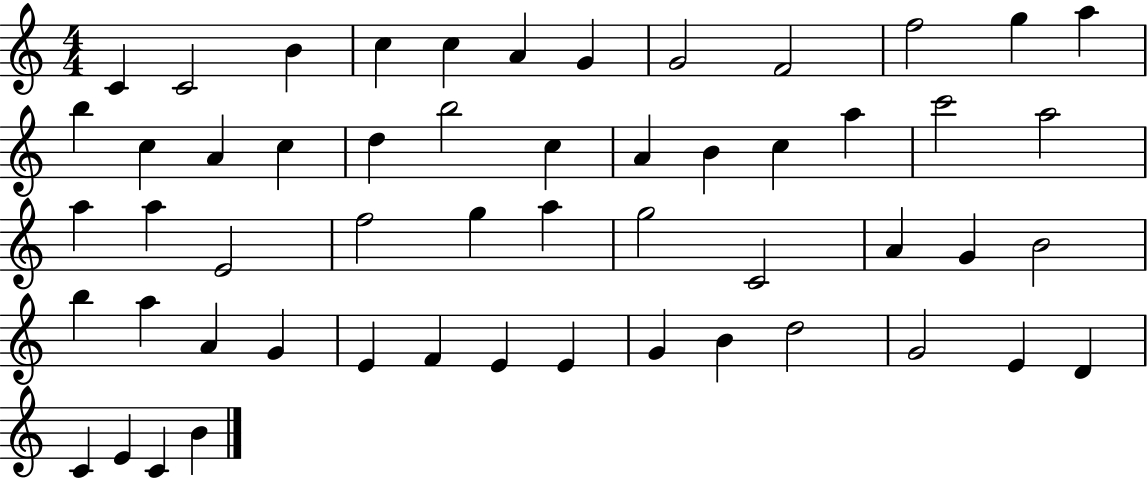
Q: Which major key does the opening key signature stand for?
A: C major